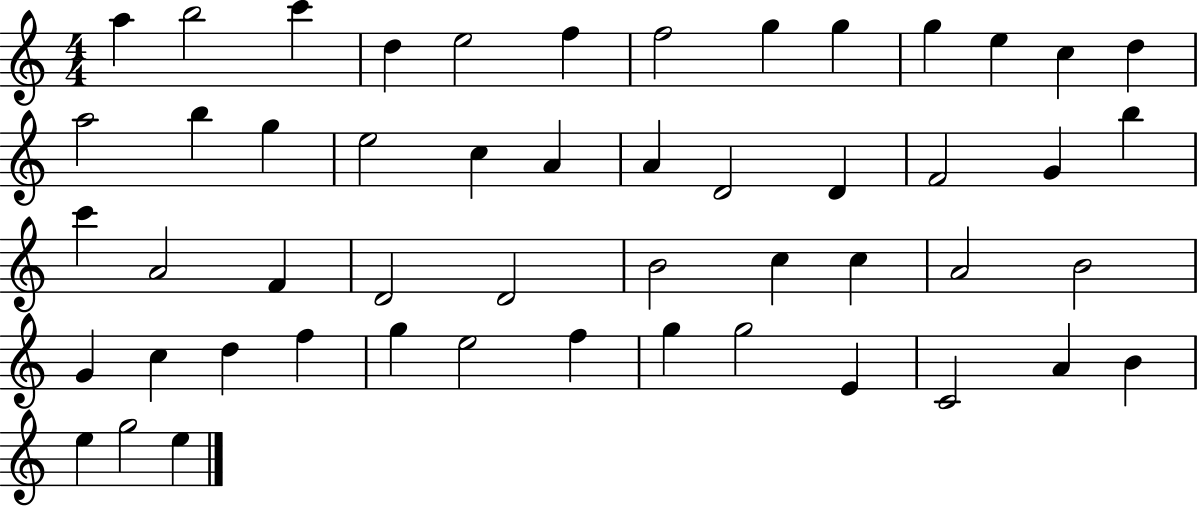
X:1
T:
M:4/4
L:1/8
K:C
a2 b4 c'2 | d2 e4 f2 | f4 g2 g2 | g2 e2 c2 d2 |
a4 b2 g2 | e4 c2 A2 | A2 D4 D2 | F4 G2 b2 |
c'2 A4 F2 | D4 D4 | B4 c2 c2 | A4 B4 |
G2 c2 d2 f2 | g2 e4 f2 | g2 g4 E2 | C4 A2 B2 |
e2 g4 e2 |]